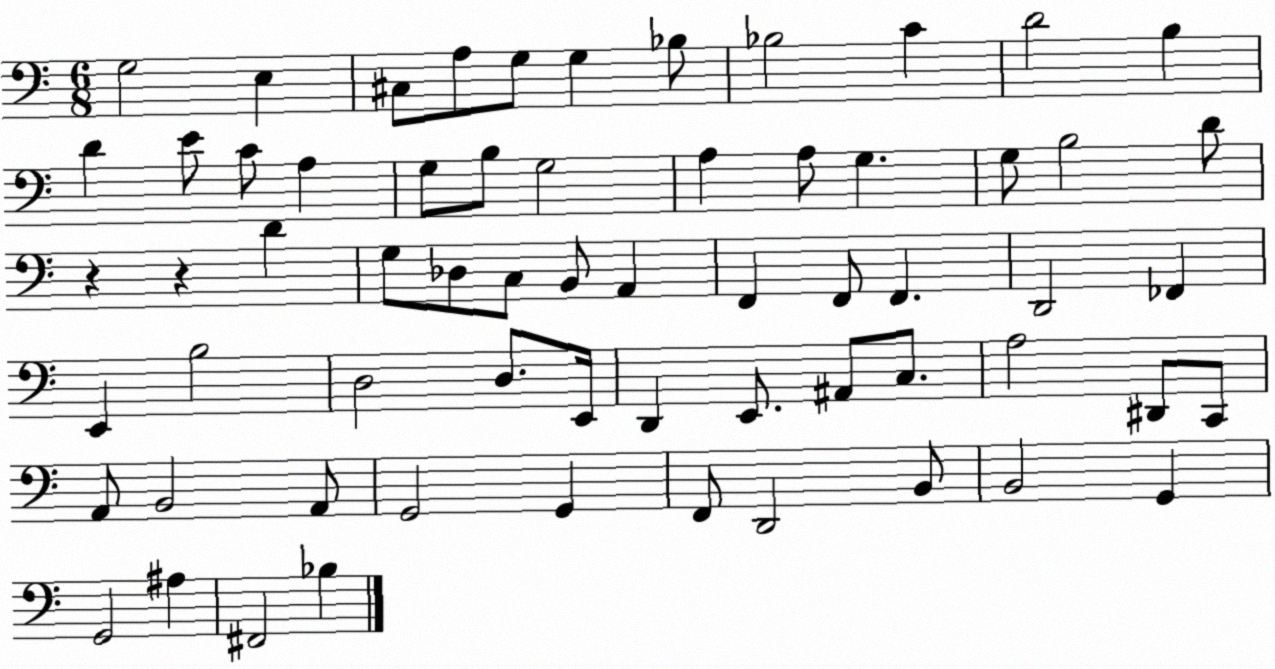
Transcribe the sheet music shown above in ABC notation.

X:1
T:
M:6/8
L:1/8
K:C clef=bass
G,4 E,2 | ^C, A, G, G,2 _B, | _B,4 C2 | D4 B,2 |
D2 E C A,2 | G, B, G,4 | A,2 A, G,3 | G, B,4 D |
z2 z2 D2 | G, _D, C, B,, A,,2 | F,,2 F,, F,,3 | D,,4 _F,,2 |
E,,2 B,4 | D,4 D,3/2 E,,/2 | D,,2 E,,3/2 ^A,, C,3/2 | A,4 ^D,, C,, |
A,, B,,4 A,, | G,,4 G,,2 | F,, D,,4 B,, | B,,4 G,,2 |
G,,4 ^A,2 | ^F,,4 _B,2 |]